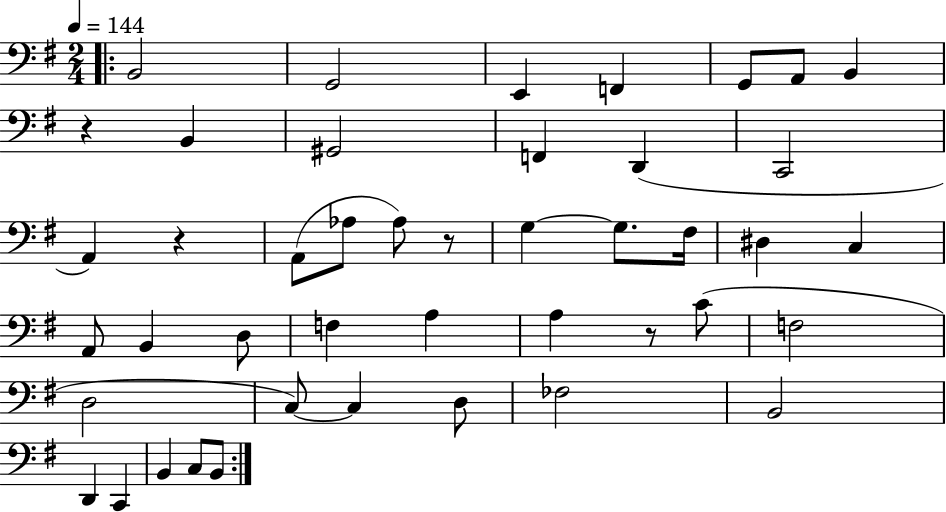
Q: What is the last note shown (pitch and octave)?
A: B2